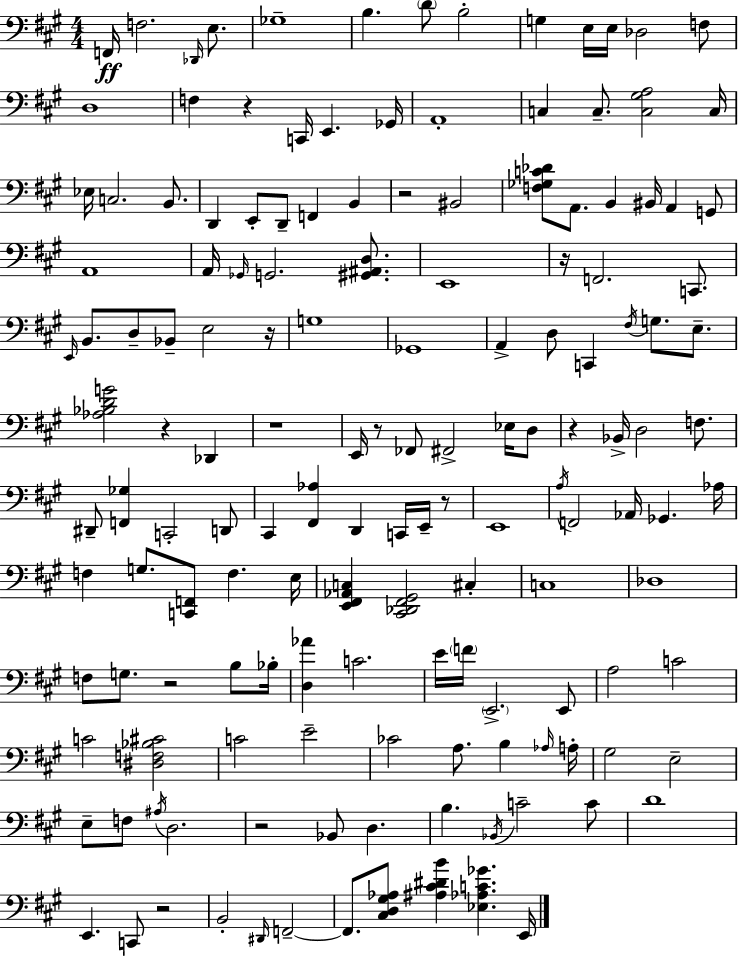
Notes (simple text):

F2/s F3/h. {Db2/s} E3/e. Gb3/w B3/q. D4/e B3/h G3/q E3/s E3/s Db3/h F3/e D3/w F3/q R/q C2/s E2/q. Gb2/s A2/w C3/q C3/e. [C3,G#3,A3]/h C3/s Eb3/s C3/h. B2/e. D2/q E2/e D2/e F2/q B2/q R/h B#2/h [F3,Gb3,C4,Db4]/e A2/e. B2/q B#2/s A2/q G2/e A2/w A2/s {Gb2/s} G2/h. [G#2,A#2,D3]/e. E2/w R/s F2/h. C2/e. {E2/s} B2/e. D3/e Bb2/e E3/h R/s G3/w Gb2/w A2/q D3/e C2/q {F#3/s} G3/e. E3/e. [Ab3,Bb3,D4,G4]/h R/q Db2/q R/w E2/s R/e Fb2/e F#2/h Eb3/s D3/e R/q Bb2/s D3/h F3/e. D#2/e [F2,Gb3]/q C2/h D2/e C#2/q [F#2,Ab3]/q D2/q C2/s E2/s R/e E2/w {A3/s} F2/h Ab2/s Gb2/q. Ab3/s F3/q G3/e. [C2,F2]/e F3/q. E3/s [E2,F#2,Ab2,C3]/q [C#2,Db2,F#2,G#2]/h C#3/q C3/w Db3/w F3/e G3/e. R/h B3/e Bb3/s [D3,Ab4]/q C4/h. E4/s F4/s E2/h. E2/e A3/h C4/h C4/h [D#3,F3,Bb3,C#4]/h C4/h E4/h Cb4/h A3/e. B3/q {Ab3/s} A3/s G#3/h E3/h E3/e F3/e {A#3/s} D3/h. R/h Bb2/e D3/q. B3/q. {Bb2/s} C4/h C4/e D4/w E2/q. C2/e R/h B2/h {D#2/s} F2/h F2/e. [C#3,D3,G#3,Ab3]/e [A#3,C#4,D#4,B4]/q [Eb3,Ab3,C4,Gb4]/q. E2/s